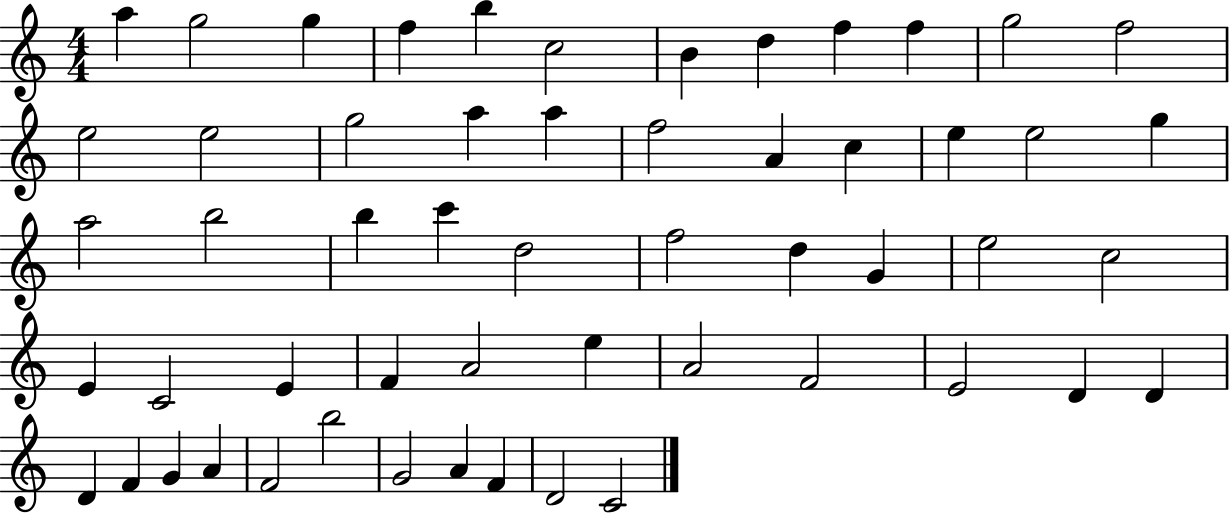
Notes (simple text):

A5/q G5/h G5/q F5/q B5/q C5/h B4/q D5/q F5/q F5/q G5/h F5/h E5/h E5/h G5/h A5/q A5/q F5/h A4/q C5/q E5/q E5/h G5/q A5/h B5/h B5/q C6/q D5/h F5/h D5/q G4/q E5/h C5/h E4/q C4/h E4/q F4/q A4/h E5/q A4/h F4/h E4/h D4/q D4/q D4/q F4/q G4/q A4/q F4/h B5/h G4/h A4/q F4/q D4/h C4/h